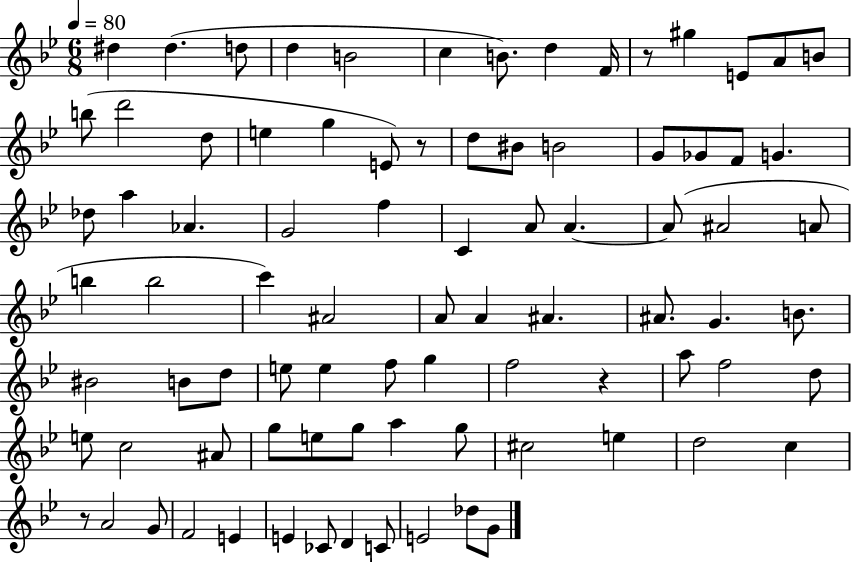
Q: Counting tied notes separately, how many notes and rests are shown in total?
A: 85